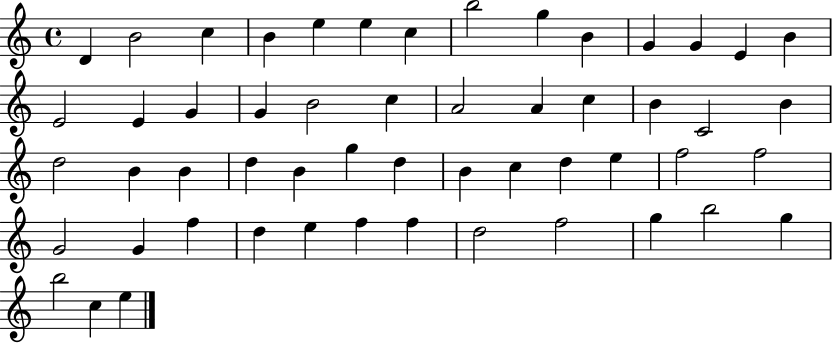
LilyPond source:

{
  \clef treble
  \time 4/4
  \defaultTimeSignature
  \key c \major
  d'4 b'2 c''4 | b'4 e''4 e''4 c''4 | b''2 g''4 b'4 | g'4 g'4 e'4 b'4 | \break e'2 e'4 g'4 | g'4 b'2 c''4 | a'2 a'4 c''4 | b'4 c'2 b'4 | \break d''2 b'4 b'4 | d''4 b'4 g''4 d''4 | b'4 c''4 d''4 e''4 | f''2 f''2 | \break g'2 g'4 f''4 | d''4 e''4 f''4 f''4 | d''2 f''2 | g''4 b''2 g''4 | \break b''2 c''4 e''4 | \bar "|."
}